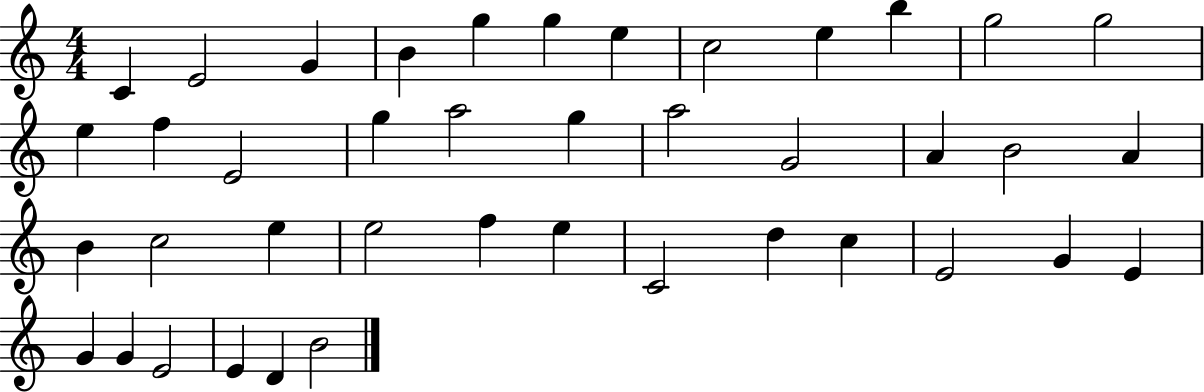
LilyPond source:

{
  \clef treble
  \numericTimeSignature
  \time 4/4
  \key c \major
  c'4 e'2 g'4 | b'4 g''4 g''4 e''4 | c''2 e''4 b''4 | g''2 g''2 | \break e''4 f''4 e'2 | g''4 a''2 g''4 | a''2 g'2 | a'4 b'2 a'4 | \break b'4 c''2 e''4 | e''2 f''4 e''4 | c'2 d''4 c''4 | e'2 g'4 e'4 | \break g'4 g'4 e'2 | e'4 d'4 b'2 | \bar "|."
}